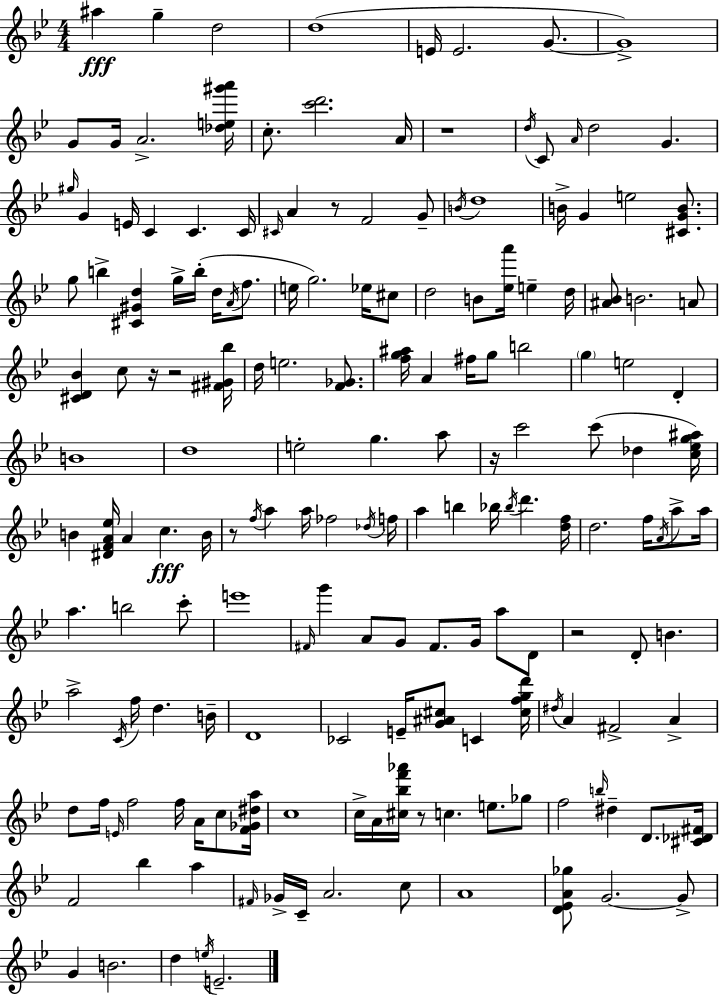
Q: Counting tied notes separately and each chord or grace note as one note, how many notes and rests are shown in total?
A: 175